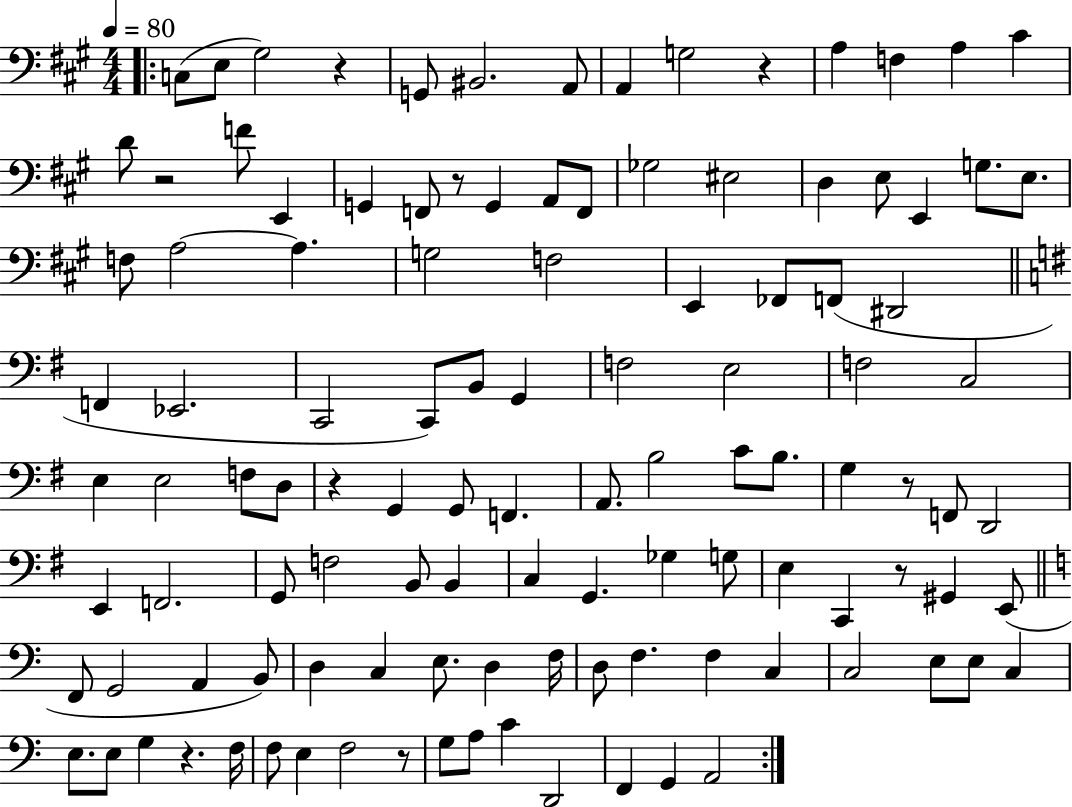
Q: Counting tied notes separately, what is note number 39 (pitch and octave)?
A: C2